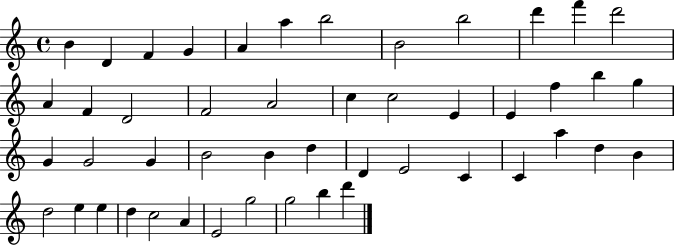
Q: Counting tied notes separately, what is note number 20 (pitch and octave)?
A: E4